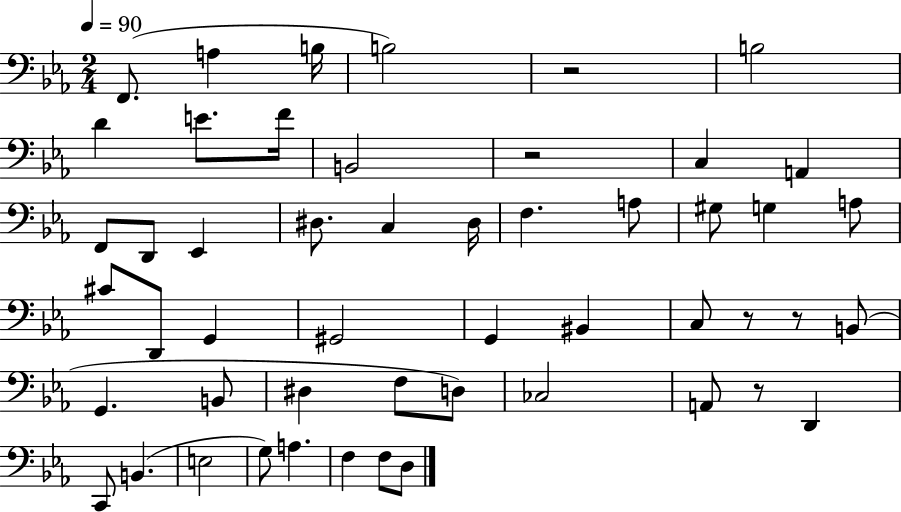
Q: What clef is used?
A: bass